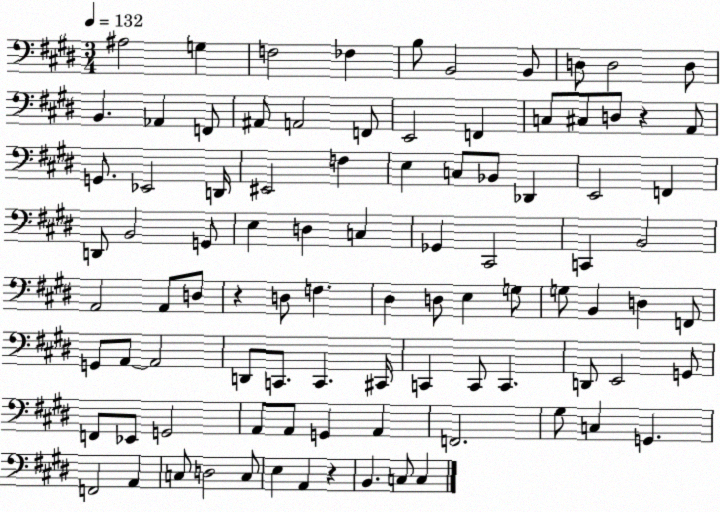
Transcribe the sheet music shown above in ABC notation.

X:1
T:
M:3/4
L:1/8
Q:1/4=132
K:E clef=bass
^A,4 =G,2 | =F,4 _F,2 | B, B,,4 B,, | =D, =D,4 =D, |
B,,3 _A,,2 =F,, | ^A,, =A,,4 =F,, | E,,4 =F,,2 | =C, ^C, =D, z2 A,, |
=G,,3/2 _E,,4 =D,,/2 | ^E,,4 =F,2 | E,2 =C, _B,, _D,,2 | E,,4 =F,,2 |
=D,, B,,4 =G,, | E,2 =D,2 =C,2 | _G,,2 C,,4 | =C,,2 B,,4 |
A,,4 A,, =D, | z2 =D, =F,3 | D,2 =D, E,2 =G, | =G, B,,2 =D,2 =F,, |
=G,, A,,- A,,4 | =D,, =C,,3/2 =C,,3 ^C,,/2 | =C,,2 =C,, =C,,3 | =D,, E,,4 =G,, |
=F,, _E,, =G,,4 | A,, A,, =G,,2 A,,2 | =F,,6 | G, =C,2 =G,,3 |
=F,,4 A,,2 | =C, =D,4 =C, | E,2 A,,2 z2 | B,,3 =C, =C,2 |]